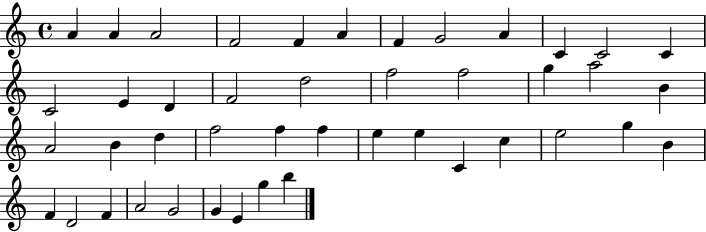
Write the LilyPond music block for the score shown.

{
  \clef treble
  \time 4/4
  \defaultTimeSignature
  \key c \major
  a'4 a'4 a'2 | f'2 f'4 a'4 | f'4 g'2 a'4 | c'4 c'2 c'4 | \break c'2 e'4 d'4 | f'2 d''2 | f''2 f''2 | g''4 a''2 b'4 | \break a'2 b'4 d''4 | f''2 f''4 f''4 | e''4 e''4 c'4 c''4 | e''2 g''4 b'4 | \break f'4 d'2 f'4 | a'2 g'2 | g'4 e'4 g''4 b''4 | \bar "|."
}